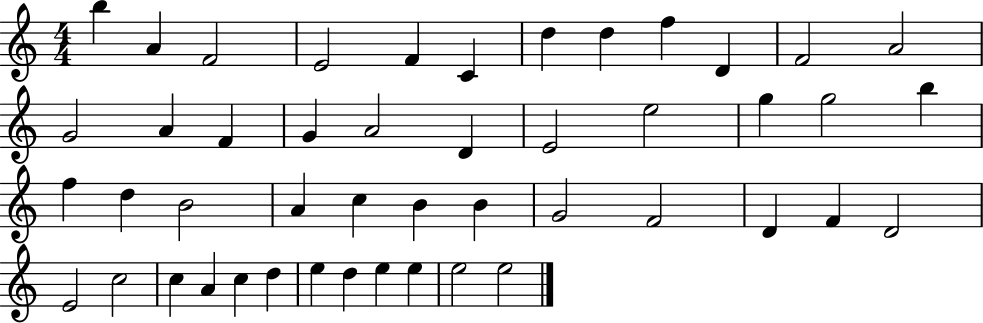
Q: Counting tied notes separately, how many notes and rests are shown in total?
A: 47